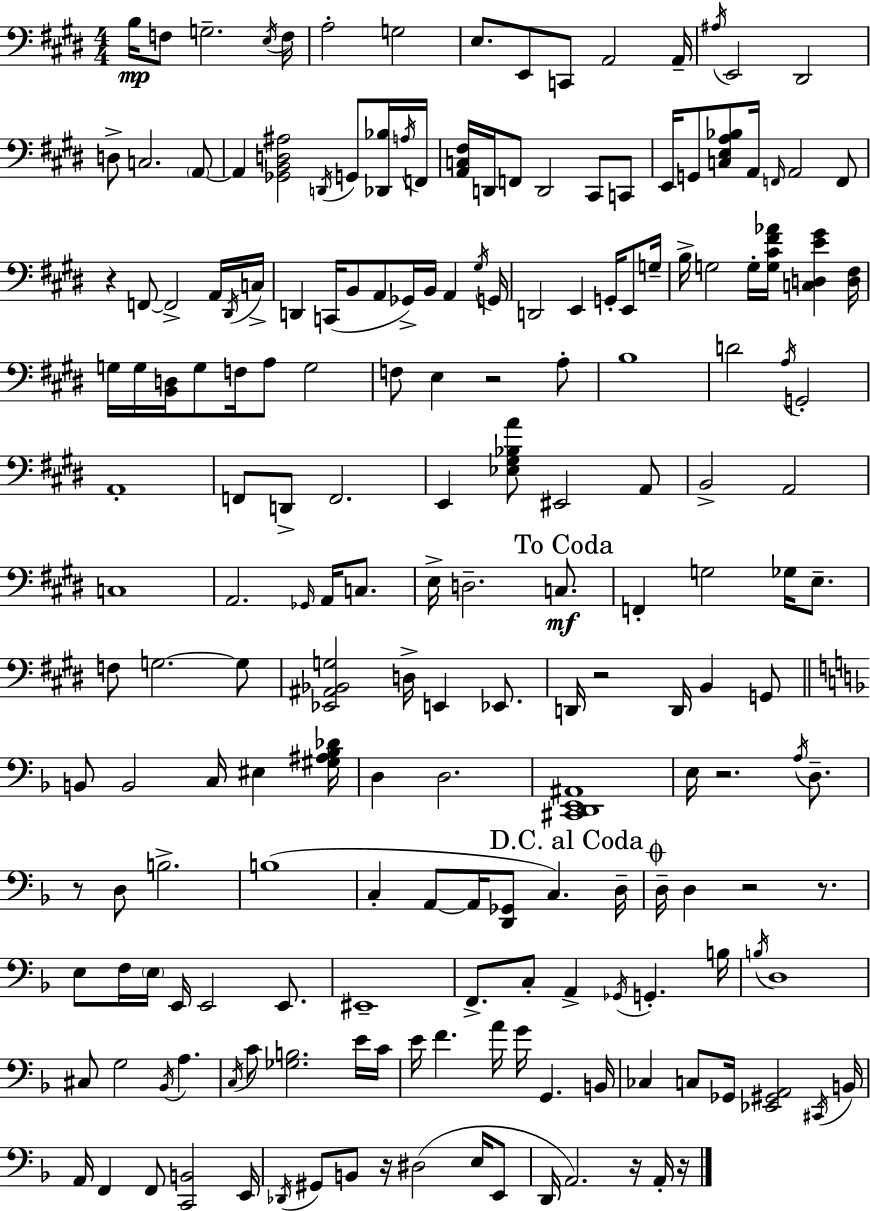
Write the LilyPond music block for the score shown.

{
  \clef bass
  \numericTimeSignature
  \time 4/4
  \key e \major
  b16\mp f8 g2.-- \acciaccatura { e16 } f16 | a2-. g2 | e8. e,8 c,8 a,2 a,16-- | \acciaccatura { ais16 } e,2 dis,2 | \break d8-> c2. \parenthesize a,8~ | a,4 <ges, b, d ais>2 \acciaccatura { d,16 } g,8 <des, bes>16 \acciaccatura { a16 } f,16 | <a, c fis>16 d,16 f,8 d,2 cis,8 c,8 | e,16 g,8 <c e a bes>8 a,16 \grace { f,16 } a,2 f,8 | \break r4 f,8~ f,2-> a,16 \acciaccatura { dis,16 } c16-> | d,4 c,16( b,8 a,8 ges,16->) b,16 a,4 \acciaccatura { gis16 } g,16 | d,2 e,4 g,16-. e,8 g16-- | b16-> g2 g16-. <g cis' fis' aes'>16 <c d e' gis'>4 <d fis>16 | \break g16 g16 <b, d>16 g8 f16 a8 g2 | f8 e4 r2 a8-. | b1 | d'2 \acciaccatura { a16 } g,2-. | \break a,1-. | f,8 d,8-> f,2. | e,4 <ees gis bes a'>8 eis,2 a,8 | b,2-> a,2 | \break c1 | a,2. \grace { ges,16 } a,16 c8. | e16-> d2.-- c8.\mf | \once \override Score.RehearsalMark.break-visibility = #begin-of-line-invisible \once \override Score.RehearsalMark.self-alignment-X = #RIGHT \mark "To Coda" f,4-. g2 ges16 e8.-- | \break f8 g2.~ g8 | <ees, ais, bes, g>2 d16-> e,4 ees,8. | d,16 r2 d,16 b,4 g,8 | \bar "||" \break \key f \major b,8 b,2 c16 eis4 <gis ais bes des'>16 | d4 d2. | <cis, d, e, ais,>1 | e16 r2. \acciaccatura { a16 } d8.-- | \break r8 d8 b2.-> | b1( | c4-. a,8~ a,16 <d, ges,>8 c4.) d16-- | \once \override Score.RehearsalMark.break-visibility = #begin-of-line-invisible \once \override Score.RehearsalMark.self-alignment-X = #RIGHT \mark "D.C. al Coda" <>^\markup { \musicglyph "scripts.coda" } d16-- d4 r2 r8. | \break e8 f16 \parenthesize e16 e,16 e,2 e,8. | eis,1-- | f,8.-> c8-. a,4-> \acciaccatura { ges,16 } g,4.-. b16 | \acciaccatura { b16 } d1 | \break cis8 g2 \acciaccatura { bes,16 } a4. | \acciaccatura { c16 } c'8 <ges b>2. e'16 c'16 | e'16 f'4. a'16 g'16 g,4. b,16 | ces4 c8 ges,16 <ees, gis, a,>2 \acciaccatura { cis,16 } b,16 | \break a,16 f,4 f,8 <c, b,>2 e,16 | \acciaccatura { des,16 } gis,8 b,8 r16 dis2( e16 e,8 | d,16 a,2.) r16 a,16-. r16 | \bar "|."
}